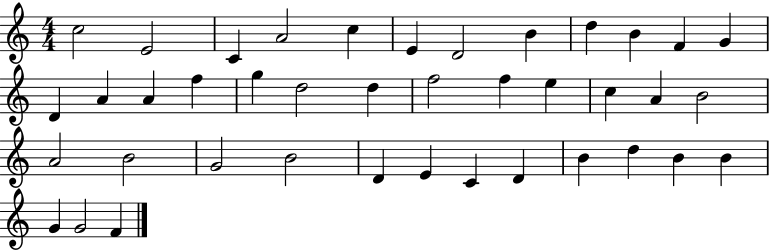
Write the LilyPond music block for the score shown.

{
  \clef treble
  \numericTimeSignature
  \time 4/4
  \key c \major
  c''2 e'2 | c'4 a'2 c''4 | e'4 d'2 b'4 | d''4 b'4 f'4 g'4 | \break d'4 a'4 a'4 f''4 | g''4 d''2 d''4 | f''2 f''4 e''4 | c''4 a'4 b'2 | \break a'2 b'2 | g'2 b'2 | d'4 e'4 c'4 d'4 | b'4 d''4 b'4 b'4 | \break g'4 g'2 f'4 | \bar "|."
}